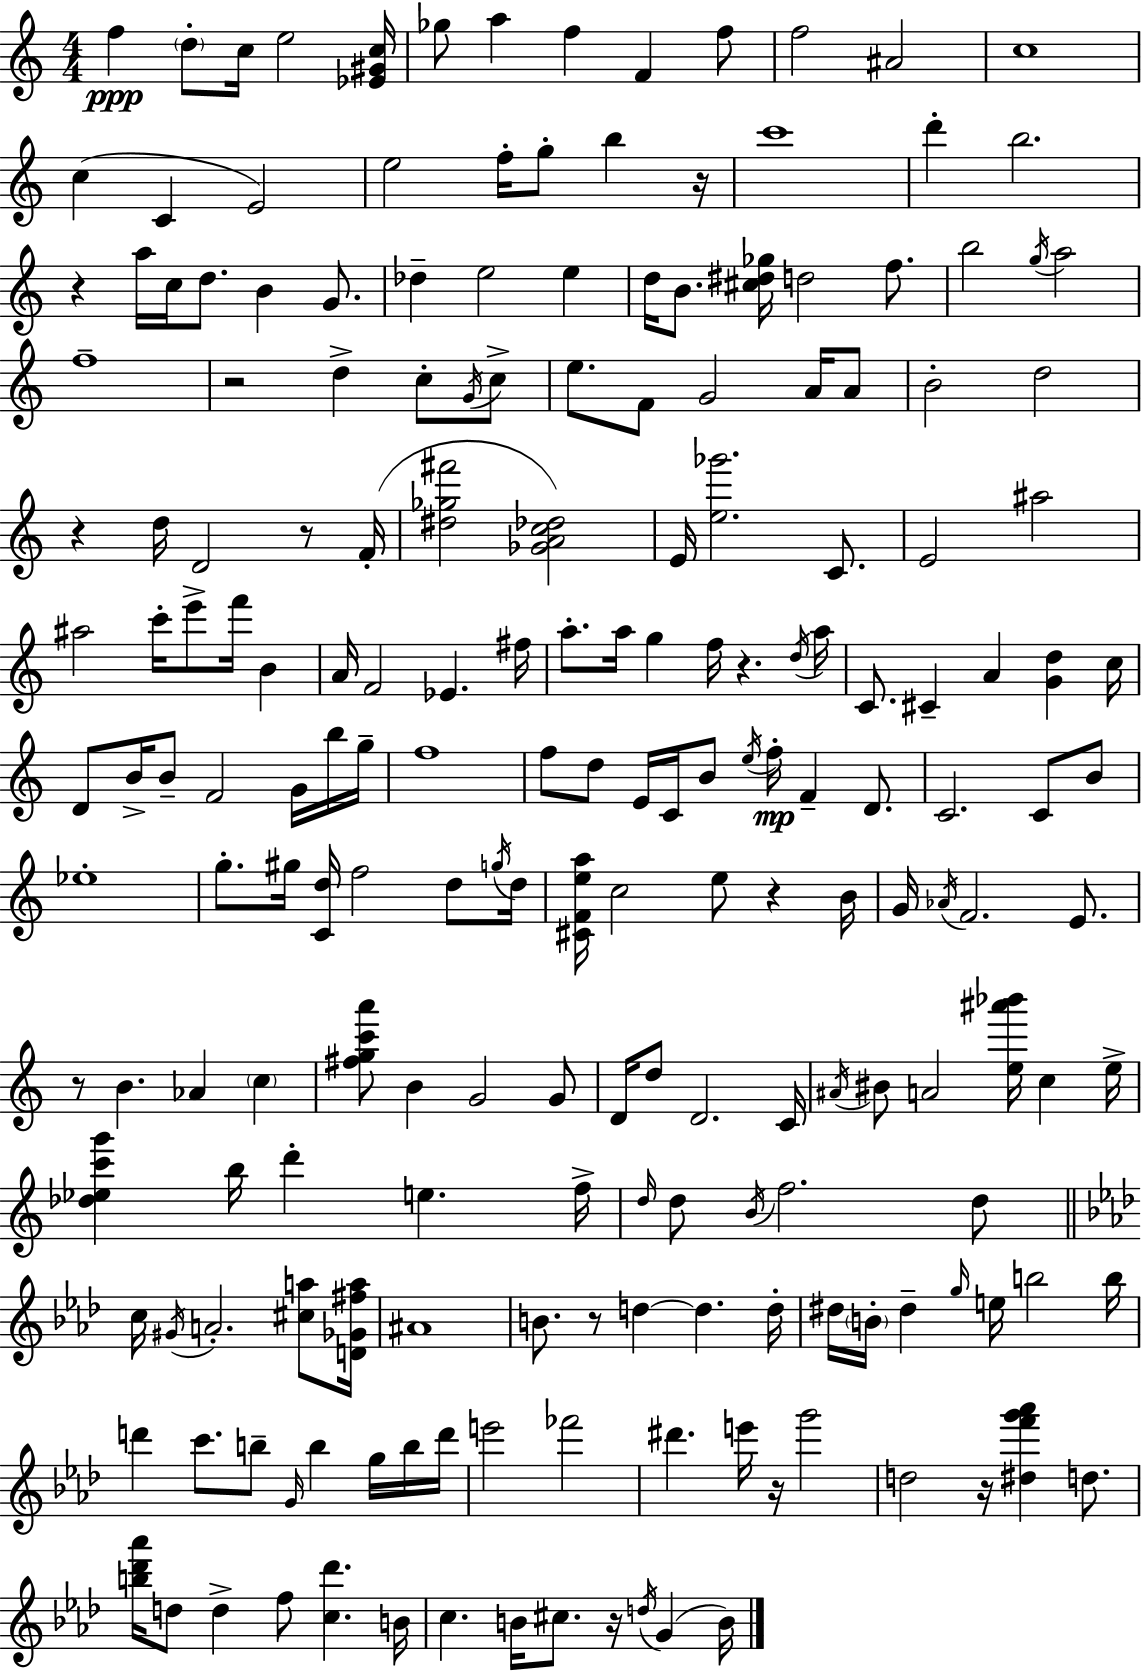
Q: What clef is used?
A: treble